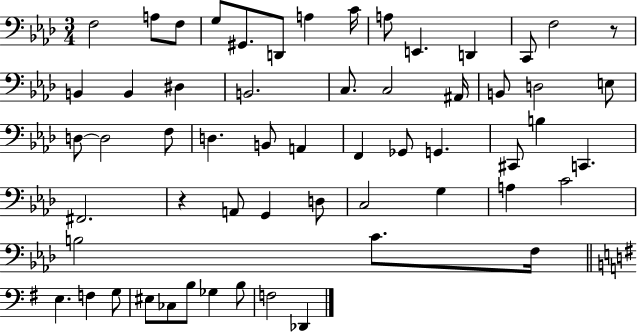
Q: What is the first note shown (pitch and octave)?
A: F3